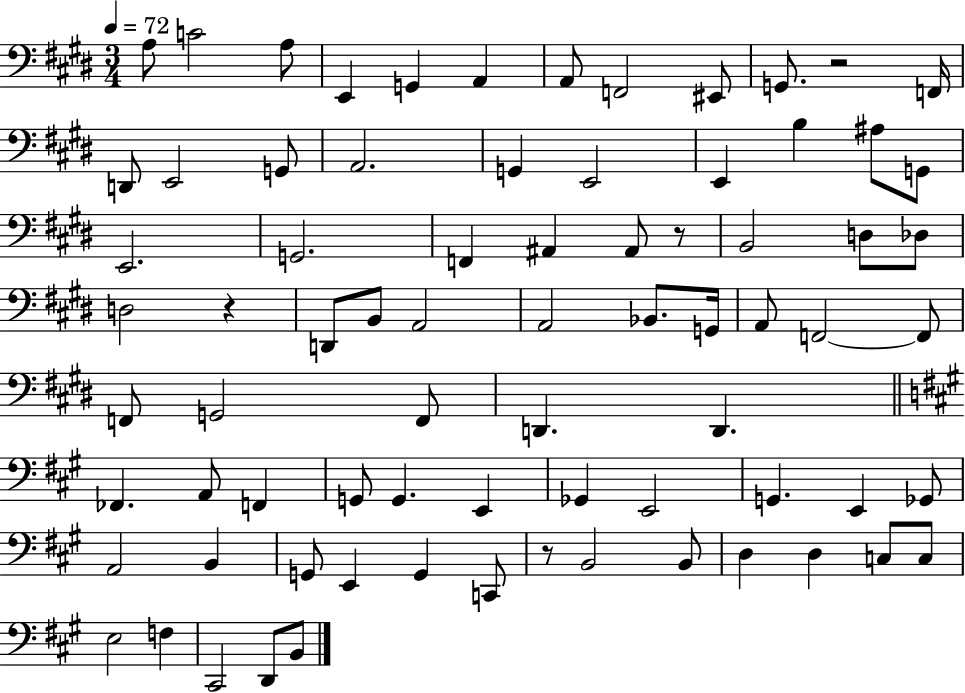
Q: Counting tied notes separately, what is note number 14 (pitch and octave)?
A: G2